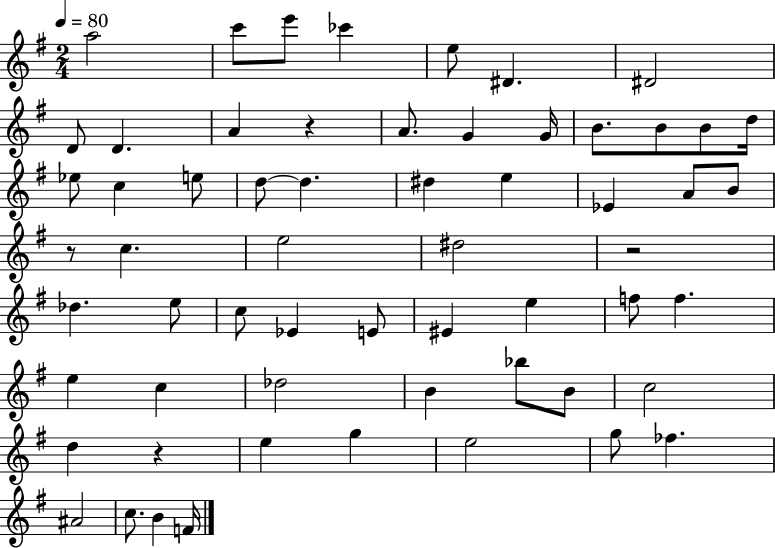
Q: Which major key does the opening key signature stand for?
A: G major